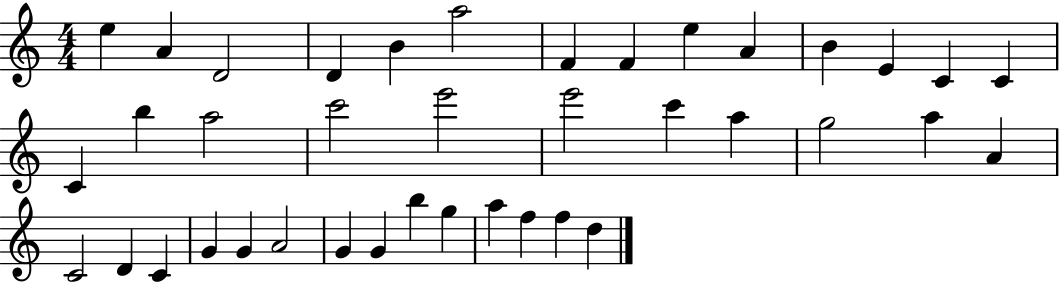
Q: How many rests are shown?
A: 0